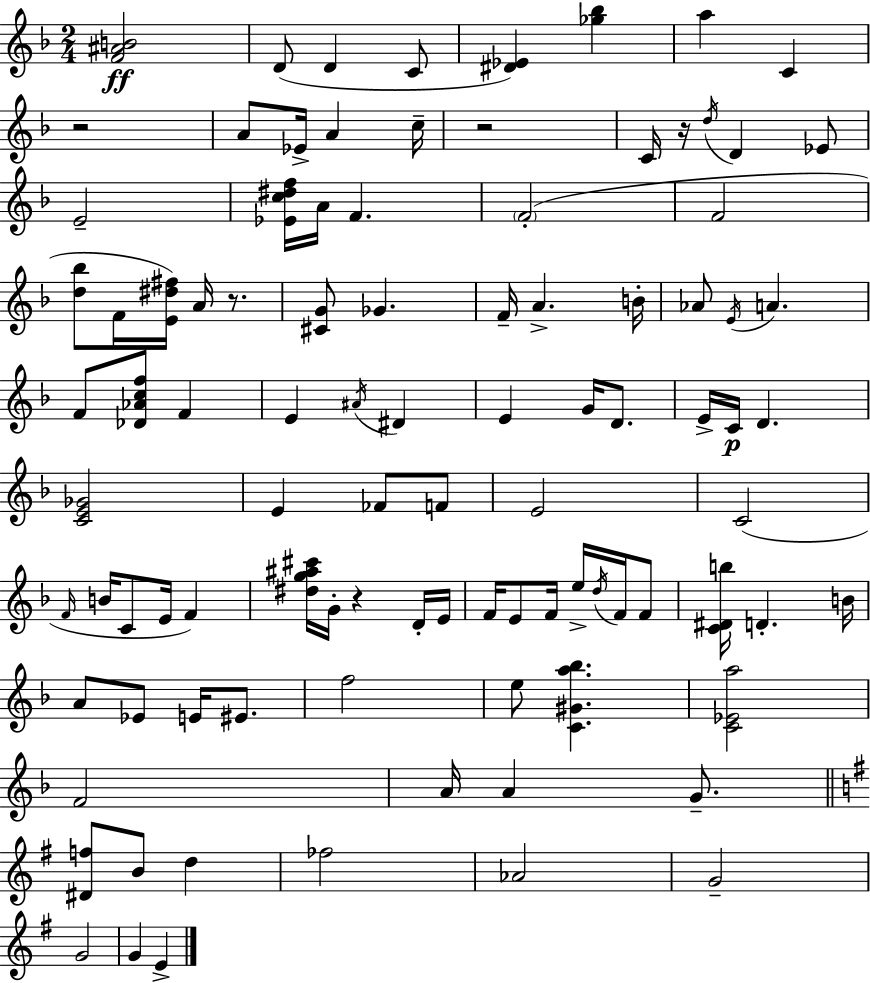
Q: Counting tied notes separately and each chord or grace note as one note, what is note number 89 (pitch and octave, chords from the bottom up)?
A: G4